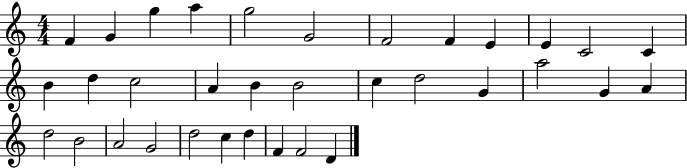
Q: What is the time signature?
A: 4/4